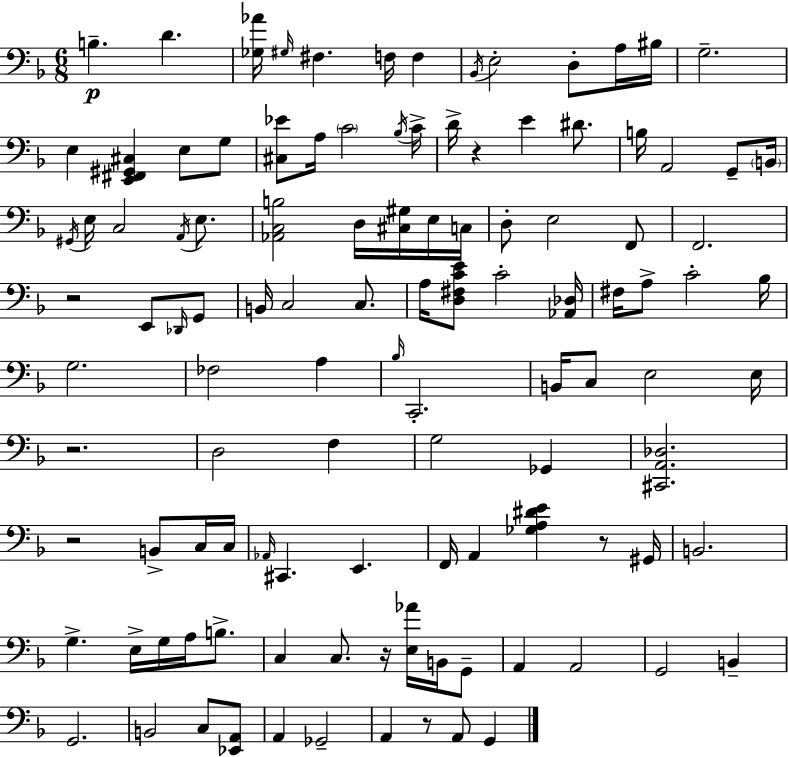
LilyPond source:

{
  \clef bass
  \numericTimeSignature
  \time 6/8
  \key d \minor
  b4.--\p d'4. | <ges aes'>16 \grace { gis16 } fis4. f16 f4 | \acciaccatura { bes,16 } e2-. d8-. a16 bis16 | g2.-- | \break e4 <e, fis, gis, cis>4 e8 g8 | <cis ees'>8 a16 \parenthesize c'2 \acciaccatura { bes16 } c'16-> | d'16-> r4 e'4 dis'8. | b16 a,2 g,8-- \parenthesize b,16 | \break \acciaccatura { gis,16 } e16 c2 \acciaccatura { a,16 } e8. | <aes, c b>2 d16 <cis gis>16 e16 c16 | d8-. e2 f,8 | f,2. | \break r2 e,8 \grace { des,16 } g,8 | b,16 c2 c8. | a16 <d fis c' e'>8 c'2-. <aes, des>16 | fis16 a8-> c'2-. bes16 | \break g2. | fes2 a4 | \grace { bes16 } c,2.-. | b,16 c8 e2 e16 | \break r2. | d2 f4 | g2 ges,4 | <cis, a, des>2. | \break r2 b,8-> c16 c16 | \grace { aes,16 } cis,4. e,4. | f,16 a,4 <ges a dis' e'>4 r8 gis,16 | b,2. | \break g4.-> e16-> g16 a16 b8.-> | c4 c8. r16 <e aes'>16 b,16 g,8-- | a,4 a,2 | g,2 b,4-- | \break g,2. | b,2 c8 <ees, a,>8 | a,4 ges,2-- | a,4 r8 a,8 g,4 | \break \bar "|."
}